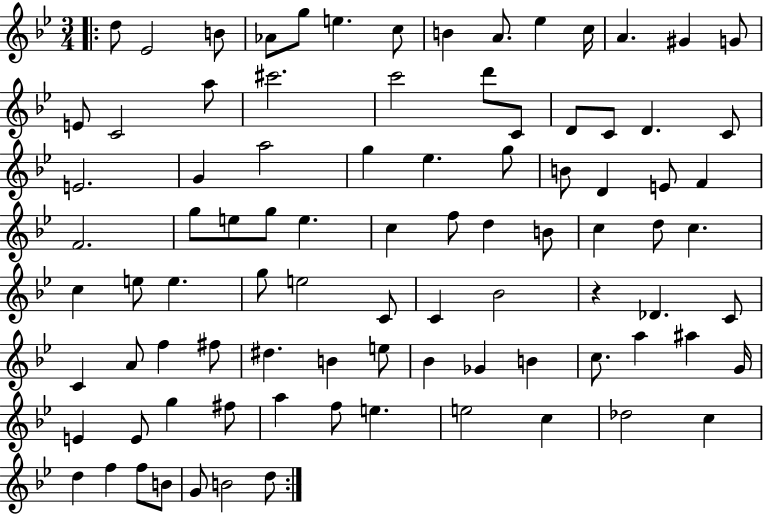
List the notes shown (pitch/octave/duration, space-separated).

D5/e Eb4/h B4/e Ab4/e G5/e E5/q. C5/e B4/q A4/e. Eb5/q C5/s A4/q. G#4/q G4/e E4/e C4/h A5/e C#6/h. C6/h D6/e C4/e D4/e C4/e D4/q. C4/e E4/h. G4/q A5/h G5/q Eb5/q. G5/e B4/e D4/q E4/e F4/q F4/h. G5/e E5/e G5/e E5/q. C5/q F5/e D5/q B4/e C5/q D5/e C5/q. C5/q E5/e E5/q. G5/e E5/h C4/e C4/q Bb4/h R/q Db4/q. C4/e C4/q A4/e F5/q F#5/e D#5/q. B4/q E5/e Bb4/q Gb4/q B4/q C5/e. A5/q A#5/q G4/s E4/q E4/e G5/q F#5/e A5/q F5/e E5/q. E5/h C5/q Db5/h C5/q D5/q F5/q F5/e B4/e G4/e B4/h D5/e